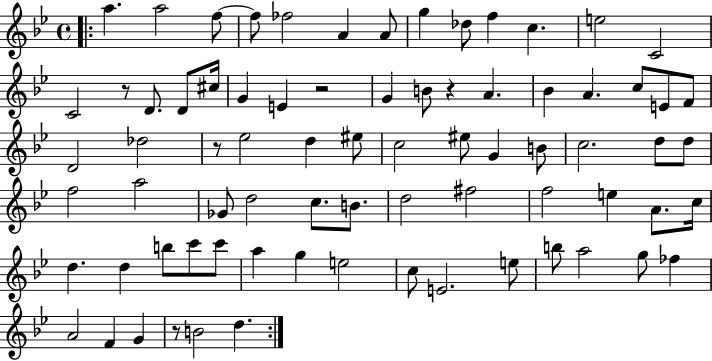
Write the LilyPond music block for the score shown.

{
  \clef treble
  \time 4/4
  \defaultTimeSignature
  \key bes \major
  \repeat volta 2 { \bar ".|:" a''4. a''2 f''8~ | f''8 fes''2 a'4 a'8 | g''4 des''8 f''4 c''4. | e''2 c'2 | \break c'2 r8 d'8. d'8 cis''16 | g'4 e'4 r2 | g'4 b'8 r4 a'4. | bes'4 a'4. c''8 e'8 f'8 | \break d'2 des''2 | r8 ees''2 d''4 eis''8 | c''2 eis''8 g'4 b'8 | c''2. d''8 d''8 | \break f''2 a''2 | ges'8 d''2 c''8. b'8. | d''2 fis''2 | f''2 e''4 a'8. c''16 | \break d''4. d''4 b''8 c'''8 c'''8 | a''4 g''4 e''2 | c''8 e'2. e''8 | b''8 a''2 g''8 fes''4 | \break a'2 f'4 g'4 | r8 b'2 d''4. | }
}